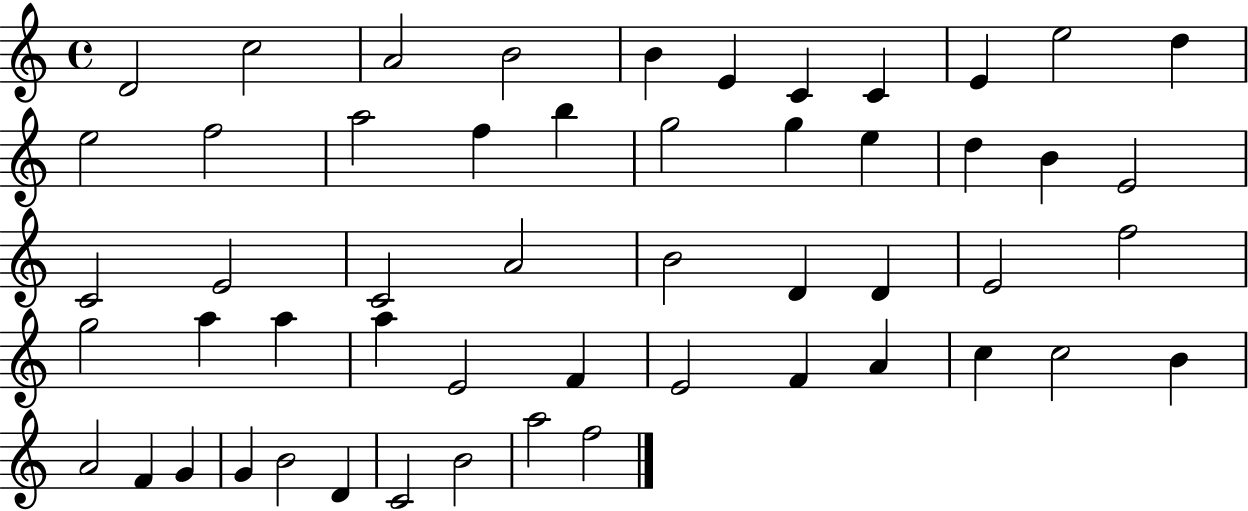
D4/h C5/h A4/h B4/h B4/q E4/q C4/q C4/q E4/q E5/h D5/q E5/h F5/h A5/h F5/q B5/q G5/h G5/q E5/q D5/q B4/q E4/h C4/h E4/h C4/h A4/h B4/h D4/q D4/q E4/h F5/h G5/h A5/q A5/q A5/q E4/h F4/q E4/h F4/q A4/q C5/q C5/h B4/q A4/h F4/q G4/q G4/q B4/h D4/q C4/h B4/h A5/h F5/h